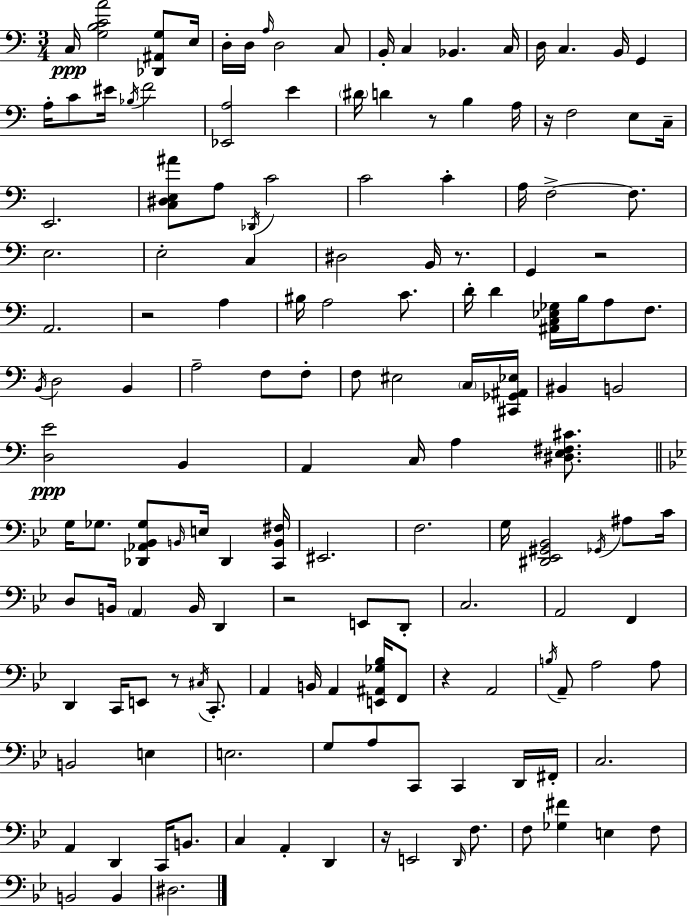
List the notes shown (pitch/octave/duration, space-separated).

C3/s [G3,B3,C4,A4]/h [Db2,A#2,G3]/e E3/s D3/s D3/s {A3/s} D3/h C3/e B2/s C3/q Bb2/q. C3/s D3/s C3/q. B2/s G2/q A3/s C4/e E#4/s {Bb3/s} F4/h [Eb2,A3]/h E4/q D#4/s D4/q R/e B3/q A3/s R/s F3/h E3/e C3/s E2/h. [C3,D#3,E3,A#4]/e A3/e {Db2/s} C4/h C4/h C4/q A3/s F3/h F3/e. E3/h. E3/h C3/q D#3/h B2/s R/e. G2/q R/h A2/h. R/h A3/q B#3/s A3/h C4/e. D4/s D4/q [A#2,C3,Eb3,Gb3]/s B3/s A3/e F3/e. {B2/s} D3/h B2/q A3/h F3/e F3/e F3/e E#3/h C3/s [C#2,Gb2,A#2,Eb3]/s B#2/q B2/h [D3,E4]/h B2/q A2/q C3/s A3/q [D#3,E3,F#3,C#4]/e. G3/s Gb3/e. [Db2,Ab2,Bb2,Gb3]/e {B2/s} E3/s Db2/q [C2,B2,F#3]/s E#2/h. F3/h. G3/s [D#2,Eb2,G#2,Bb2]/h {Gb2/s} A#3/e C4/s D3/e B2/s A2/q B2/s D2/q R/h E2/e D2/e C3/h. A2/h F2/q D2/q C2/s E2/e R/e {C#3/s} C2/e. A2/q B2/s A2/q [E2,A#2,Gb3,Bb3]/s F2/e R/q A2/h {B3/s} A2/e A3/h A3/e B2/h E3/q E3/h. G3/e A3/e C2/e C2/q D2/s F#2/s C3/h. A2/q D2/q C2/s B2/e. C3/q A2/q D2/q R/s E2/h {D2/s} F3/e. F3/e [Gb3,F#4]/q E3/q F3/e B2/h B2/q D#3/h.